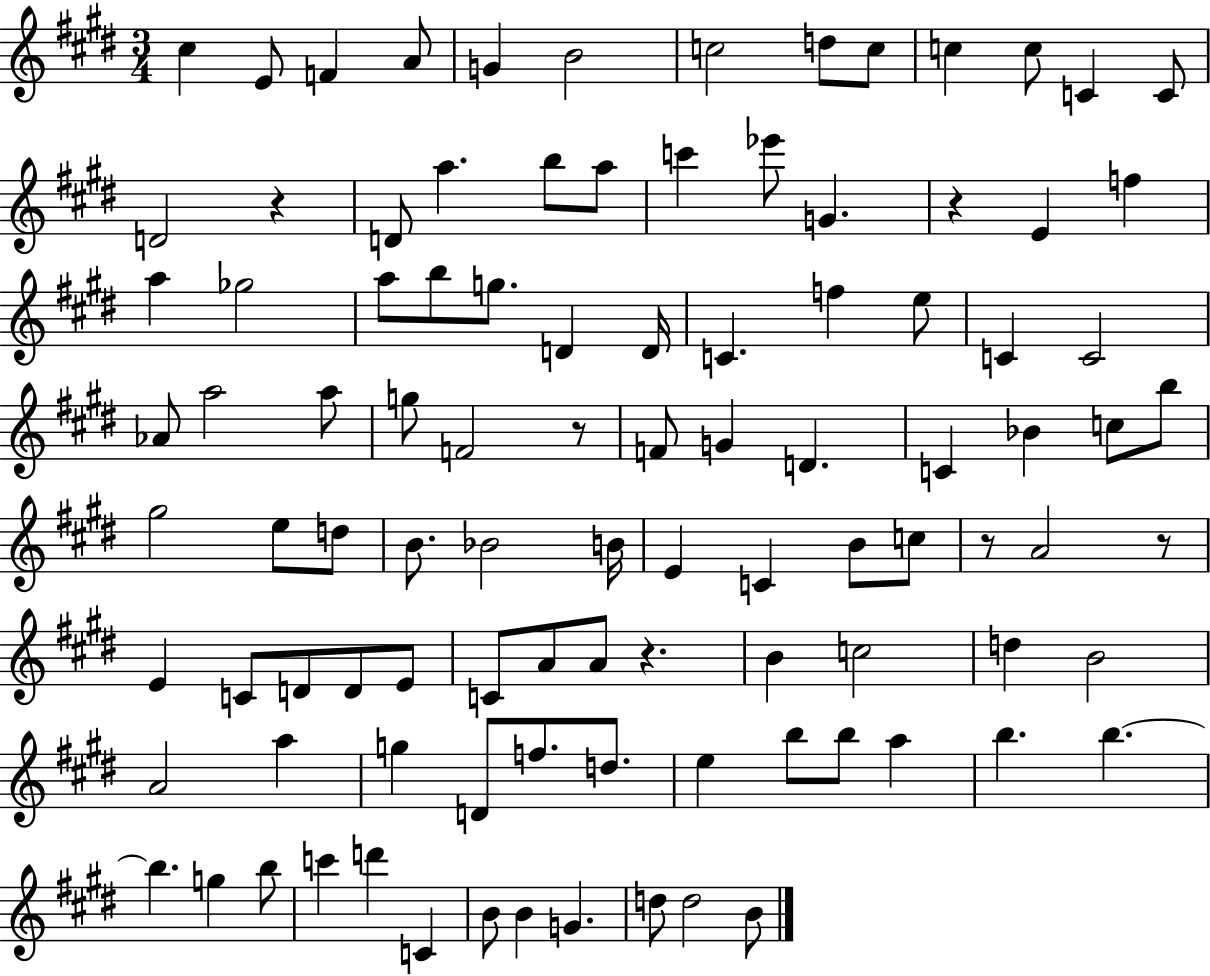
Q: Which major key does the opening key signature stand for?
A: E major